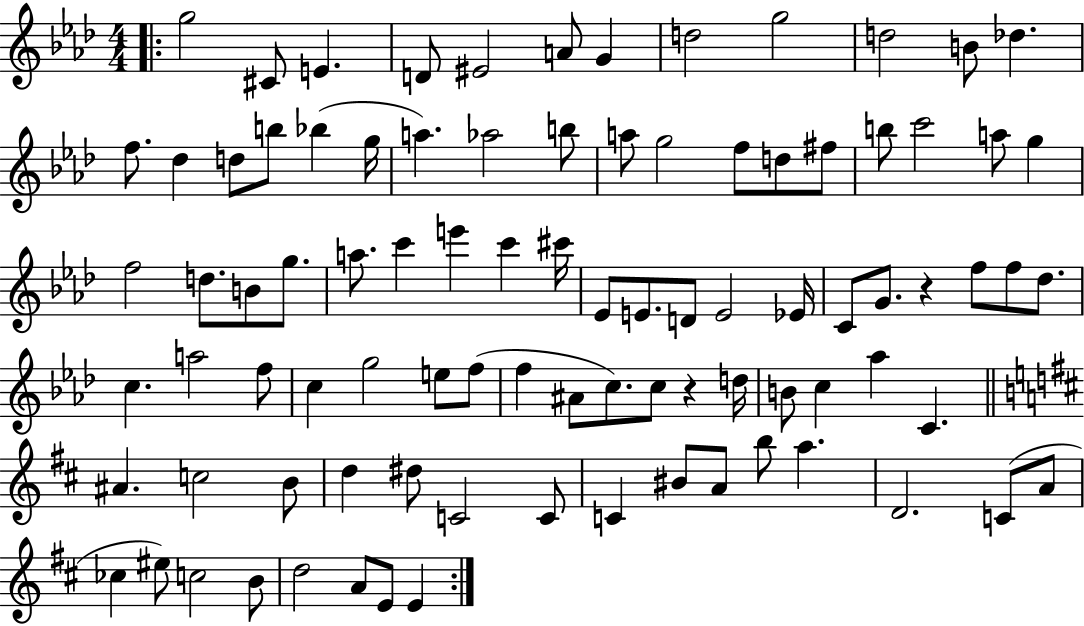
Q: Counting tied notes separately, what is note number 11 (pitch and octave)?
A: B4